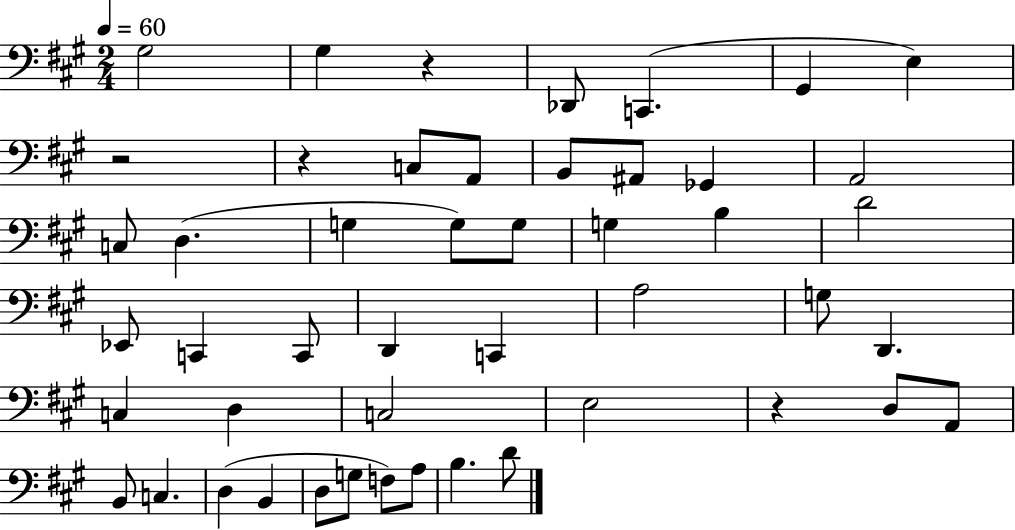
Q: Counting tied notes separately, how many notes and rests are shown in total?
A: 48